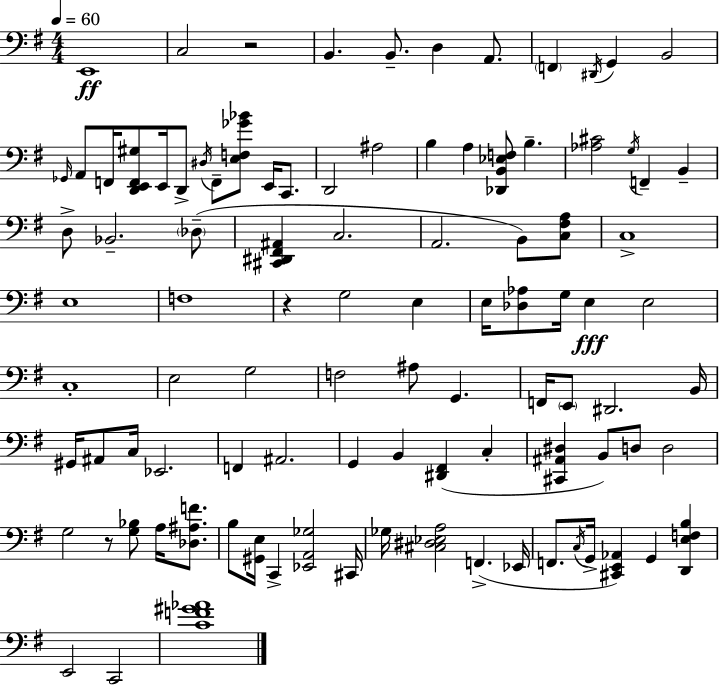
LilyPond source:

{
  \clef bass
  \numericTimeSignature
  \time 4/4
  \key e \minor
  \tempo 4 = 60
  e,1\ff | c2 r2 | b,4. b,8.-- d4 a,8. | \parenthesize f,4 \acciaccatura { dis,16 } g,4 b,2 | \break \grace { ges,16 } a,8 f,16 <d, e, f, gis>8 e,16 d,8-> \acciaccatura { dis16 } f,8-- <e f ges' bes'>8 e,16 c,8. | d,2 ais2 | b4 a4 <des, b, ees f>8 b4.-- | <aes cis'>2 \acciaccatura { g16 } f,4-- b,4-- | \break d8-> bes,2.-- \parenthesize des8--( | <cis, dis, fis, ais,>4 c2. | a,2. b,8) <c fis a>8 | c1-> | \break e1 | f1 | r4 g2 e4 | e16 <des aes>8 g16 e4\fff e2 | \break c1-. | e2 g2 | f2 ais8 g,4. | f,16 \parenthesize e,8 dis,2. b,16 | \break gis,16 ais,8 c16 ees,2. | f,4 ais,2. | g,4 b,4 <dis, fis,>4( c4-. | <cis, ais, dis>4 b,8) d8 d2 | \break g2 r8 <g bes>8 a16 <des ais f'>8. | b8 <gis, e>16 c,4-> <ees, a, ges>2 cis,16 | ges16 <cis dis ees a>2 f,4.->( ees,16 | f,8. \acciaccatura { c16 } g,16-> <cis, e, aes,>4) g,4 <d, e f b>4 | \break e,2 c,2 | <c' f' gis' aes'>1 | \bar "|."
}